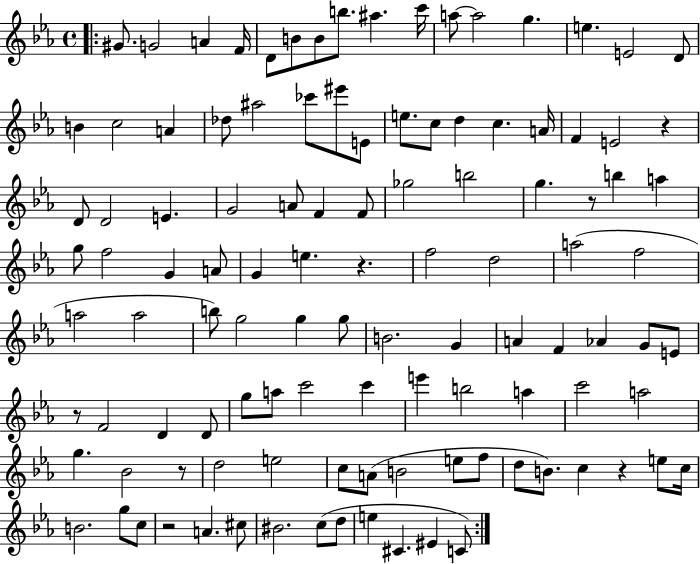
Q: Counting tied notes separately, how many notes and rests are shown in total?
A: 111